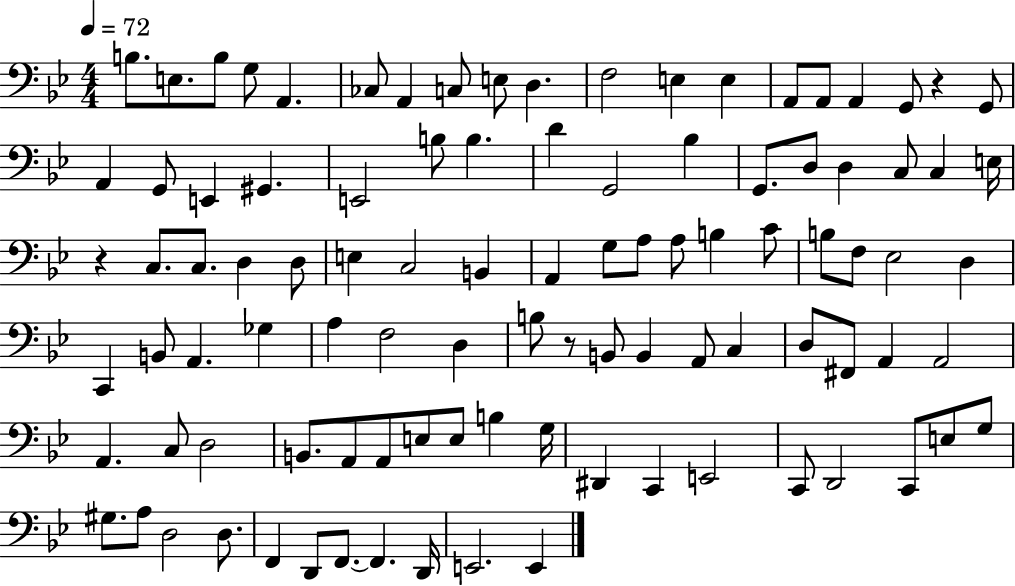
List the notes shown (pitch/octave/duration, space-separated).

B3/e. E3/e. B3/e G3/e A2/q. Cb3/e A2/q C3/e E3/e D3/q. F3/h E3/q E3/q A2/e A2/e A2/q G2/e R/q G2/e A2/q G2/e E2/q G#2/q. E2/h B3/e B3/q. D4/q G2/h Bb3/q G2/e. D3/e D3/q C3/e C3/q E3/s R/q C3/e. C3/e. D3/q D3/e E3/q C3/h B2/q A2/q G3/e A3/e A3/e B3/q C4/e B3/e F3/e Eb3/h D3/q C2/q B2/e A2/q. Gb3/q A3/q F3/h D3/q B3/e R/e B2/e B2/q A2/e C3/q D3/e F#2/e A2/q A2/h A2/q. C3/e D3/h B2/e. A2/e A2/e E3/e E3/e B3/q G3/s D#2/q C2/q E2/h C2/e D2/h C2/e E3/e G3/e G#3/e. A3/e D3/h D3/e. F2/q D2/e F2/e. F2/q. D2/s E2/h. E2/q